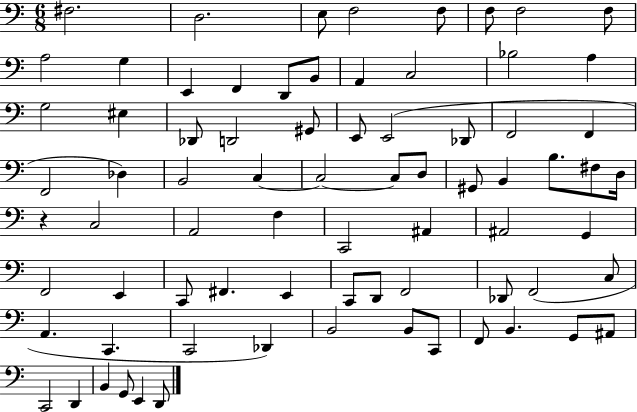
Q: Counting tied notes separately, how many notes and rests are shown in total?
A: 76